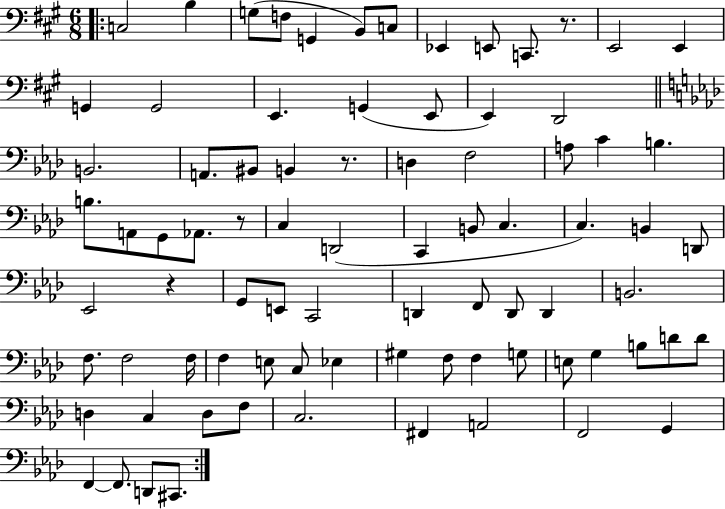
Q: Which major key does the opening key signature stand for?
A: A major